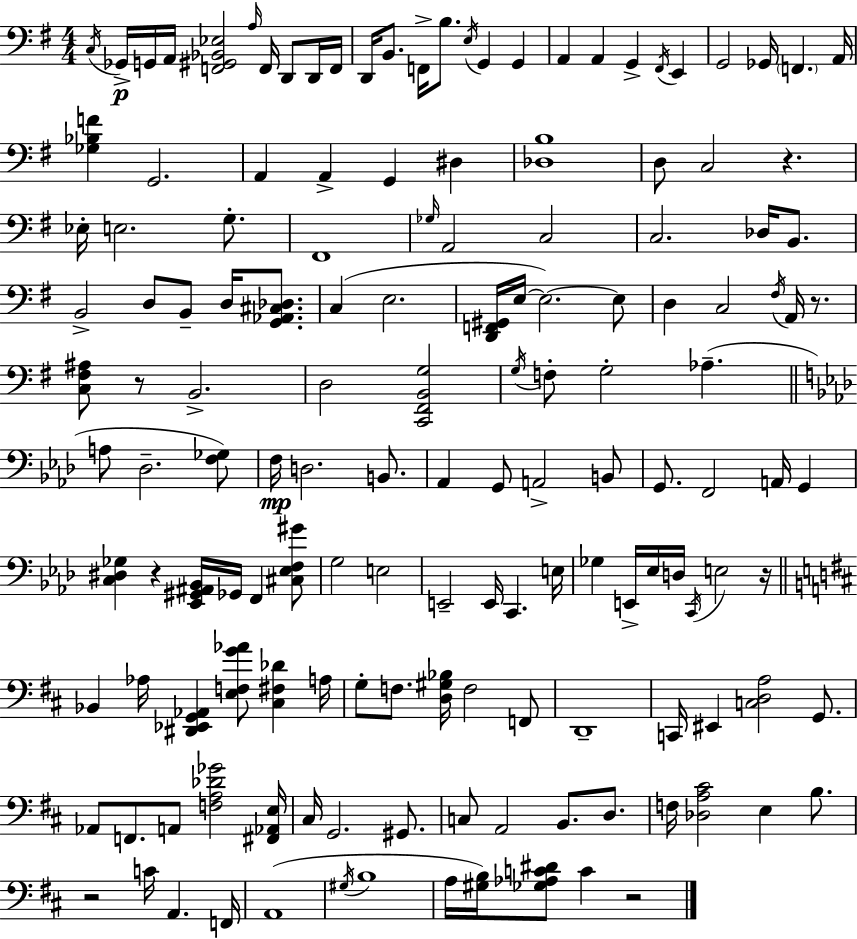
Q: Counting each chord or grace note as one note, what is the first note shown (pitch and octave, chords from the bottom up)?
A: C3